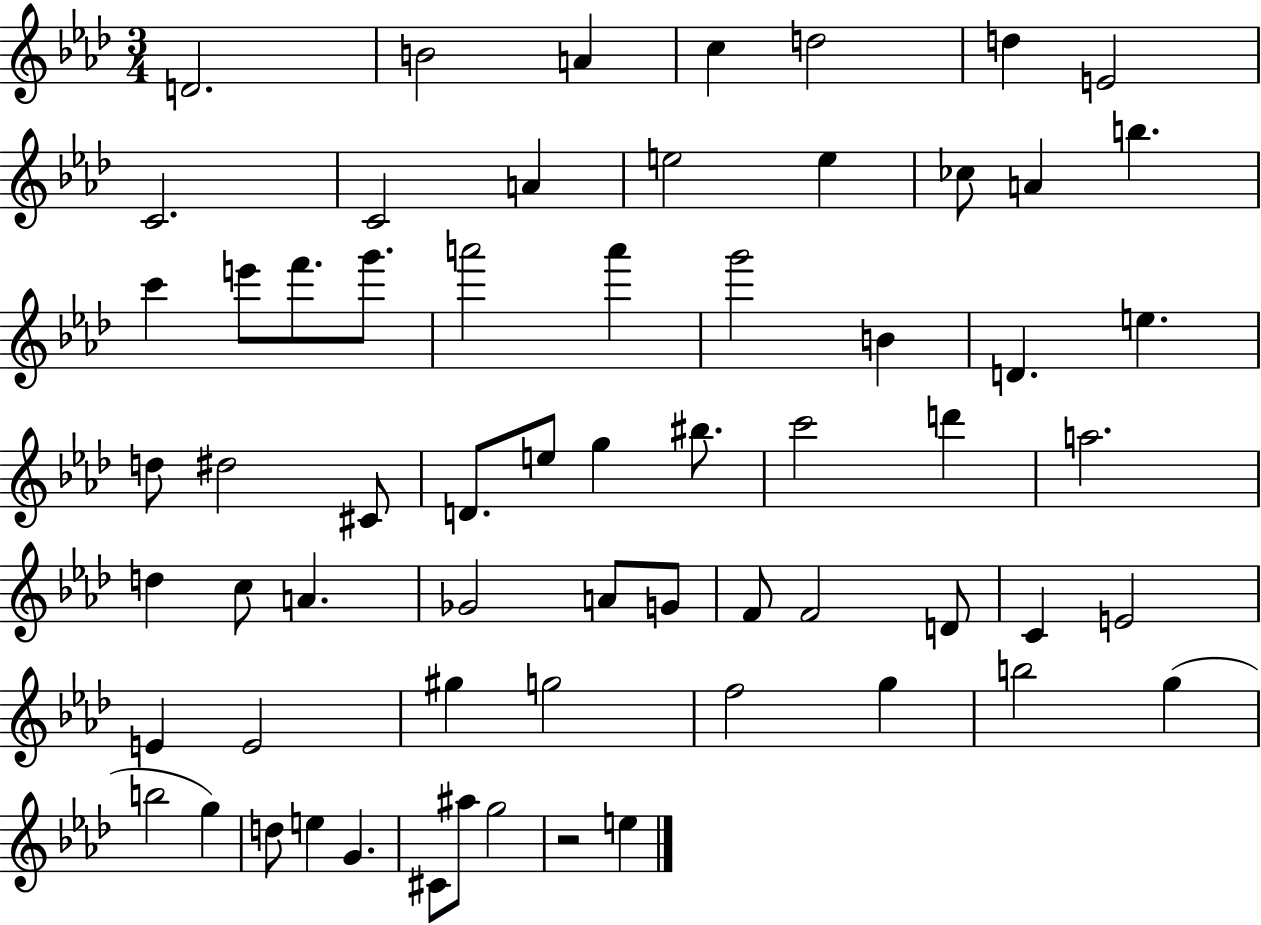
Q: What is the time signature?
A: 3/4